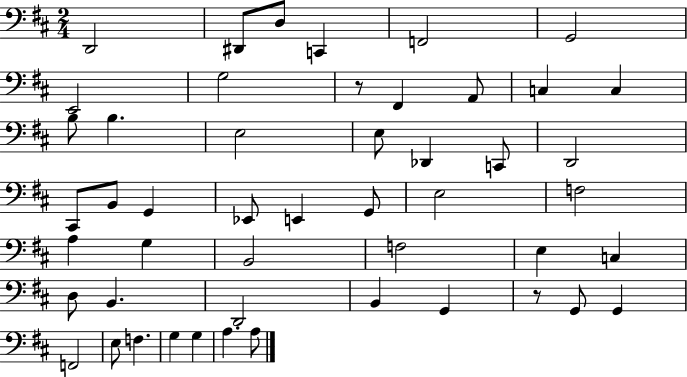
{
  \clef bass
  \numericTimeSignature
  \time 2/4
  \key d \major
  d,2 | dis,8 d8 c,4 | f,2 | g,2 | \break e,2 | g2 | r8 fis,4 a,8 | c4 c4 | \break b8 b4. | e2 | e8 des,4 c,8 | d,2 | \break cis,8 b,8 g,4 | ees,8 e,4 g,8 | e2 | f2 | \break a4 g4 | b,2 | f2 | e4 c4 | \break d8 b,4. | d,2 | b,4 g,4 | r8 g,8 g,4 | \break f,2 | e8 f4. | g4 g4 | a4. a8 | \break \bar "|."
}